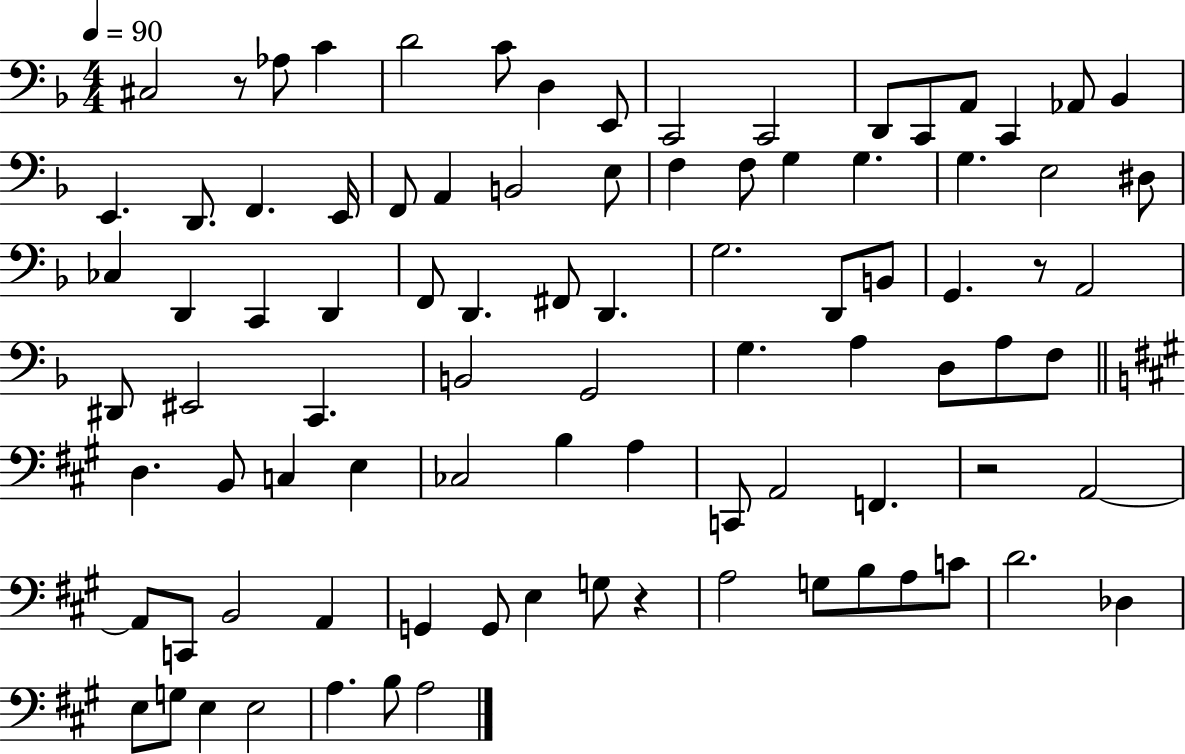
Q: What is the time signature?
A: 4/4